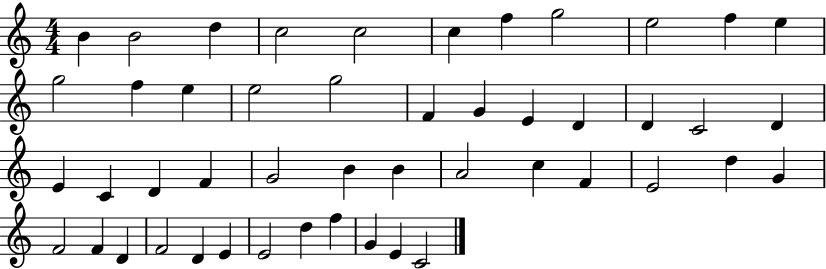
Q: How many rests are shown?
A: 0